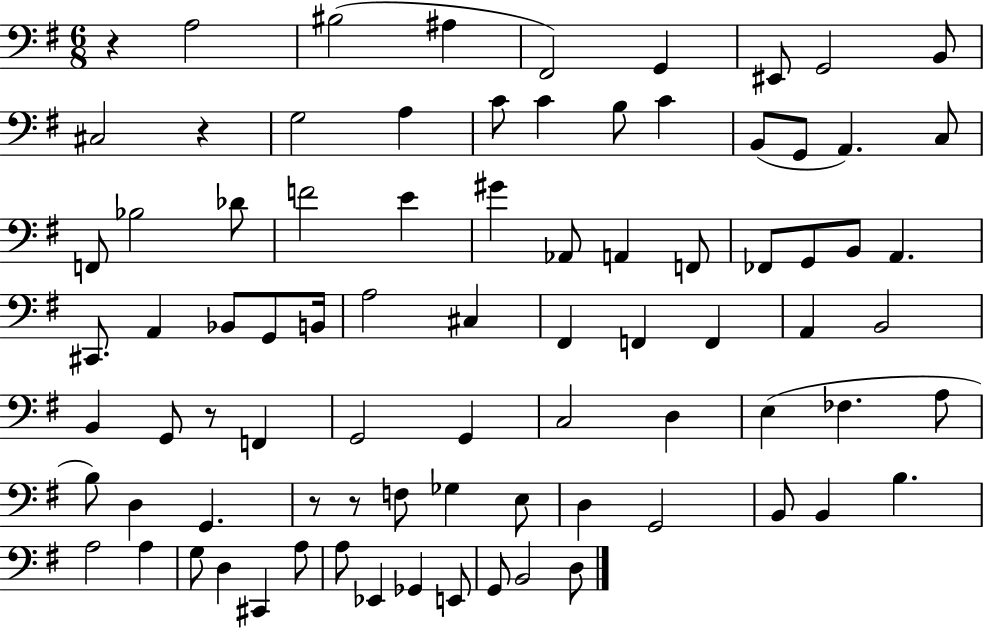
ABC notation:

X:1
T:
M:6/8
L:1/8
K:G clef=bass
z2 A,4 | (^B,4 ^A,2 | F,,4) G,,2 | ^E,, G,,4 B,, |
^C,4 z2 | G,4 A,2 | C C2 B, C2 | (B,, G,, A,,3) C, |
=F,, _B,4 _D | =F4 E2 | ^G2 _A,, =A,,2 =F,, | _F,, G,, B,, A,,3 |
^C,,3/2 A,,2 _B,, G,, =B,,/2 | A,4 ^C,2 | F,,2 =F,,2 =F,,2 | A,,2 B,,4 |
B,,2 G,, z =F,,2 | G,,4 G,,2 | C,4 D,2 | (E,2 _F,3 A, |
B,) D,2 G,,3 | z z =F, _G,2 E, | D,2 G,,4 | B,, B,,2 B,3 |
A,4 A,2 | G, D,2 ^C,,2 A, | A, _E,,2 _G,,2 =E,, | G,, B,,4 D, |]